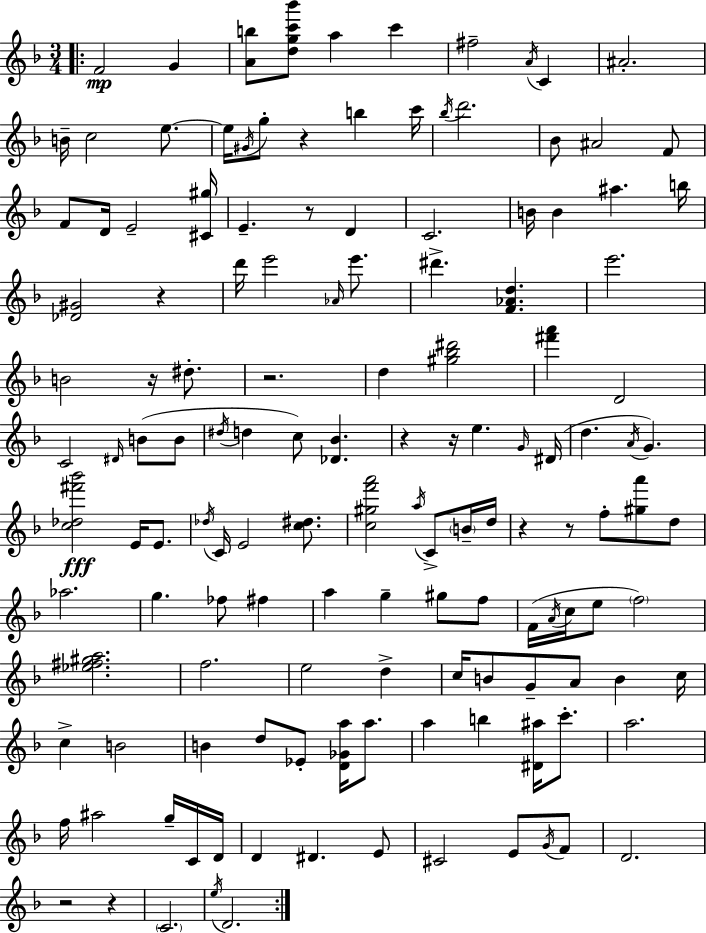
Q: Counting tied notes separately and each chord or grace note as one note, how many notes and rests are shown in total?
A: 139